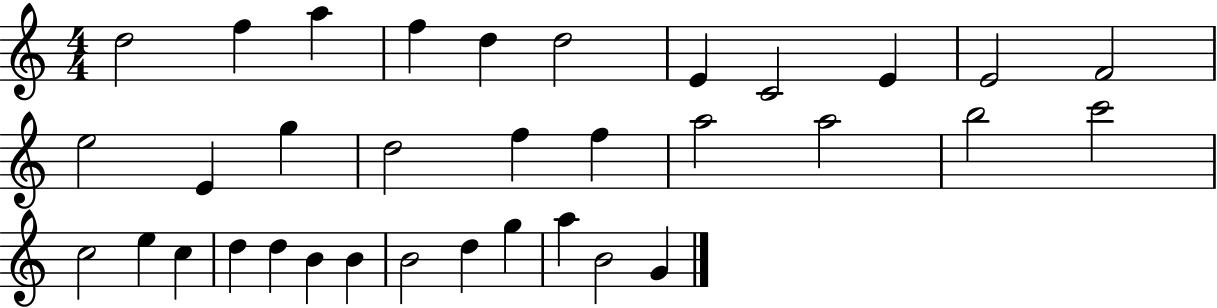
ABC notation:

X:1
T:
M:4/4
L:1/8
K:C
d4 f2 a2 | f2 d2 d4 | E2 C4 E2 | E4 F4 |
e4 E2 g2 | d4 f2 f2 | a4 a4 | b4 c'4 |
c4 e2 c2 | d2 d2 B2 B2 | B4 d2 g2 | a2 B4 G2 |]